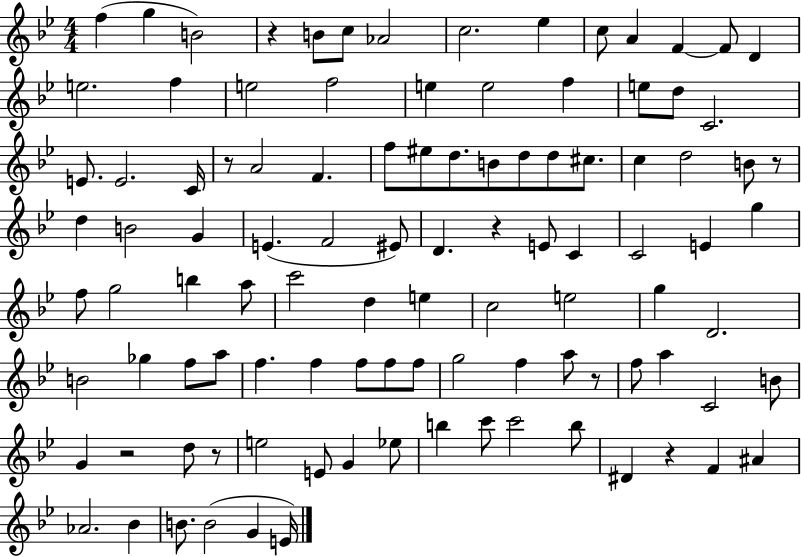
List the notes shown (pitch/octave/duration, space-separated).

F5/q G5/q B4/h R/q B4/e C5/e Ab4/h C5/h. Eb5/q C5/e A4/q F4/q F4/e D4/q E5/h. F5/q E5/h F5/h E5/q E5/h F5/q E5/e D5/e C4/h. E4/e. E4/h. C4/s R/e A4/h F4/q. F5/e E#5/e D5/e. B4/e D5/e D5/e C#5/e. C5/q D5/h B4/e R/e D5/q B4/h G4/q E4/q. F4/h E#4/e D4/q. R/q E4/e C4/q C4/h E4/q G5/q F5/e G5/h B5/q A5/e C6/h D5/q E5/q C5/h E5/h G5/q D4/h. B4/h Gb5/q F5/e A5/e F5/q. F5/q F5/e F5/e F5/e G5/h F5/q A5/e R/e F5/e A5/q C4/h B4/e G4/q R/h D5/e R/e E5/h E4/e G4/q Eb5/e B5/q C6/e C6/h B5/e D#4/q R/q F4/q A#4/q Ab4/h. Bb4/q B4/e. B4/h G4/q E4/s